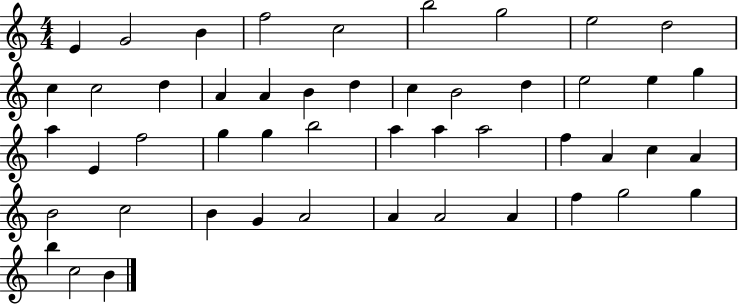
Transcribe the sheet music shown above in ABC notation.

X:1
T:
M:4/4
L:1/8
K:C
E2 G4 B2 | f4 c4 | b4 g4 | e4 d4 |
c2 c4 d2 | A2 A2 B2 d2 | c2 B4 d2 | e4 e2 g2 |
a2 E2 f4 | g2 g2 b4 | a2 a2 a4 | f2 A2 c2 A2 |
B4 c4 | B2 G2 A4 | A2 A4 A2 | f2 g4 g2 |
b2 c4 B2 |]